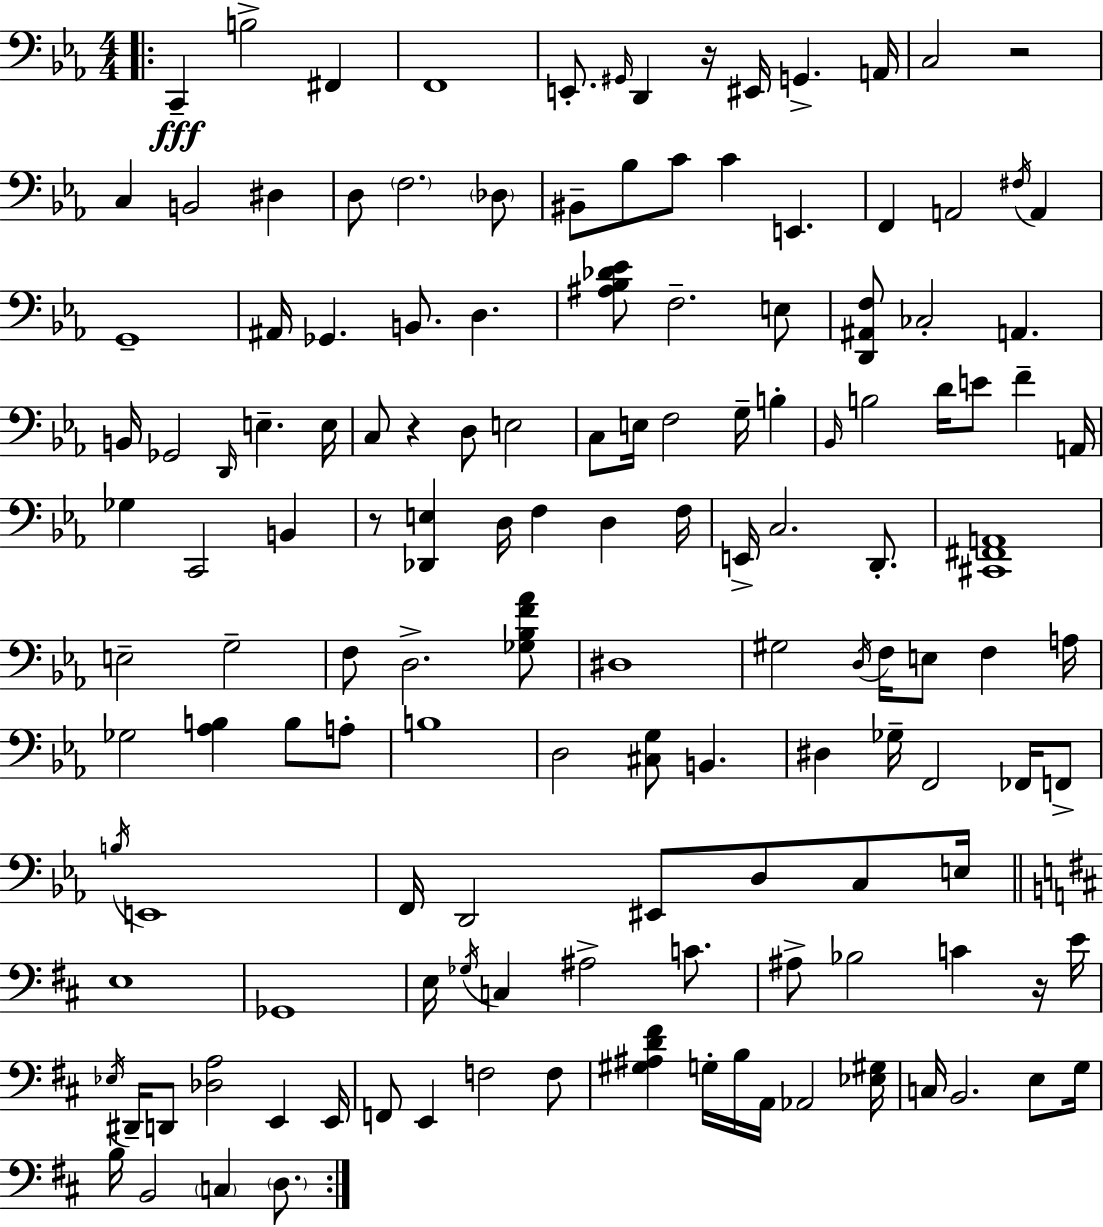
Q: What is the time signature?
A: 4/4